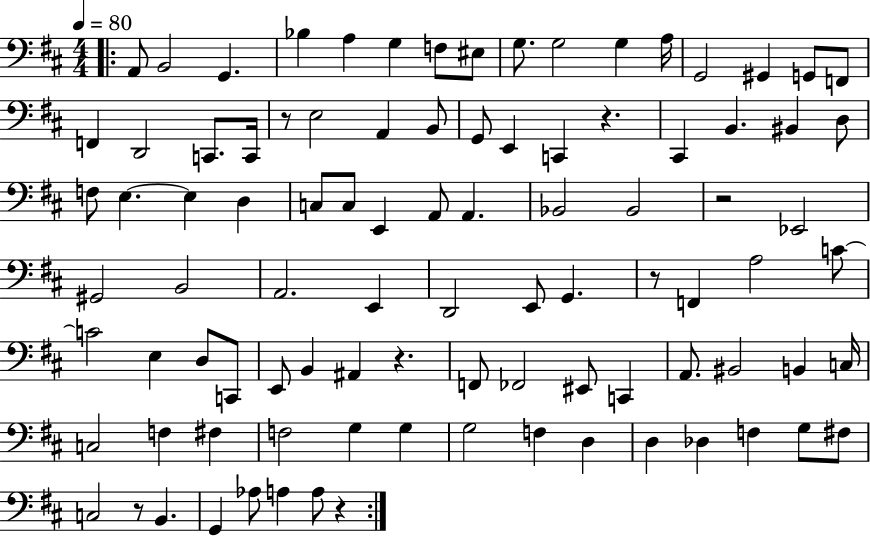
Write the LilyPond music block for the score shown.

{
  \clef bass
  \numericTimeSignature
  \time 4/4
  \key d \major
  \tempo 4 = 80
  \repeat volta 2 { \bar ".|:" a,8 b,2 g,4. | bes4 a4 g4 f8 eis8 | g8. g2 g4 a16 | g,2 gis,4 g,8 f,8 | \break f,4 d,2 c,8. c,16 | r8 e2 a,4 b,8 | g,8 e,4 c,4 r4. | cis,4 b,4. bis,4 d8 | \break f8 e4.~ e4 d4 | c8 c8 e,4 a,8 a,4. | bes,2 bes,2 | r2 ees,2 | \break gis,2 b,2 | a,2. e,4 | d,2 e,8 g,4. | r8 f,4 a2 c'8~ | \break c'2 e4 d8 c,8 | e,8 b,4 ais,4 r4. | f,8 fes,2 eis,8 c,4 | a,8. bis,2 b,4 c16 | \break c2 f4 fis4 | f2 g4 g4 | g2 f4 d4 | d4 des4 f4 g8 fis8 | \break c2 r8 b,4. | g,4 aes8 a4 a8 r4 | }
}